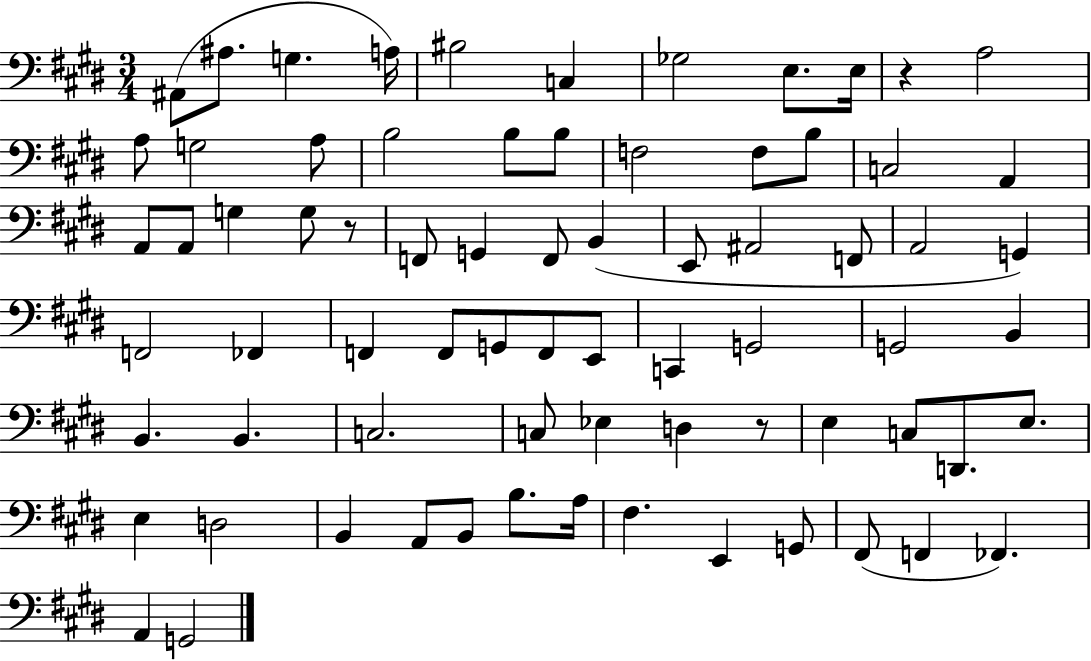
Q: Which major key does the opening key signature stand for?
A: E major